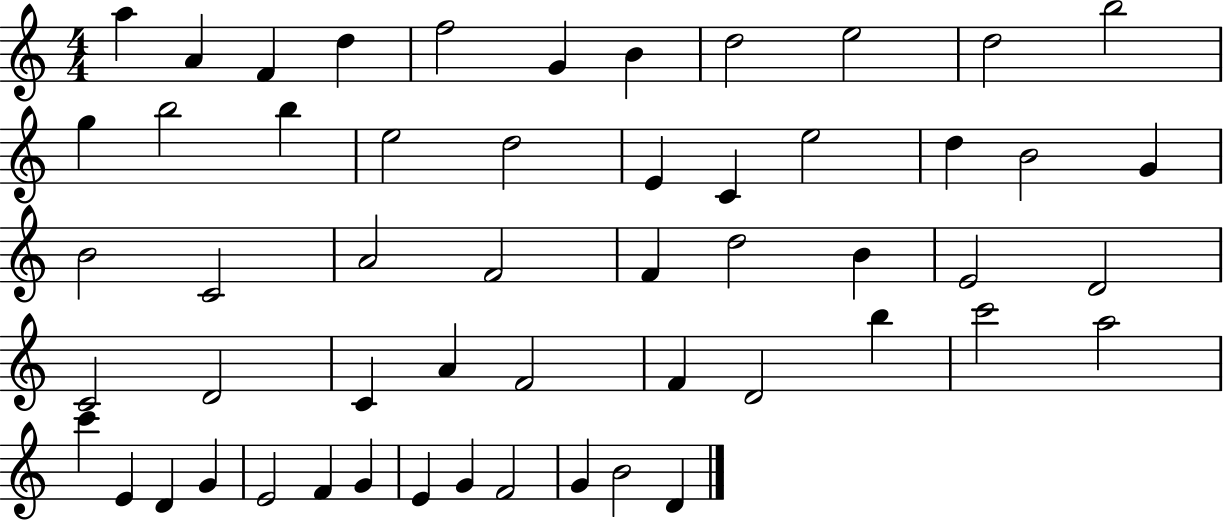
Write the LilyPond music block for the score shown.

{
  \clef treble
  \numericTimeSignature
  \time 4/4
  \key c \major
  a''4 a'4 f'4 d''4 | f''2 g'4 b'4 | d''2 e''2 | d''2 b''2 | \break g''4 b''2 b''4 | e''2 d''2 | e'4 c'4 e''2 | d''4 b'2 g'4 | \break b'2 c'2 | a'2 f'2 | f'4 d''2 b'4 | e'2 d'2 | \break c'2 d'2 | c'4 a'4 f'2 | f'4 d'2 b''4 | c'''2 a''2 | \break c'''4 e'4 d'4 g'4 | e'2 f'4 g'4 | e'4 g'4 f'2 | g'4 b'2 d'4 | \break \bar "|."
}